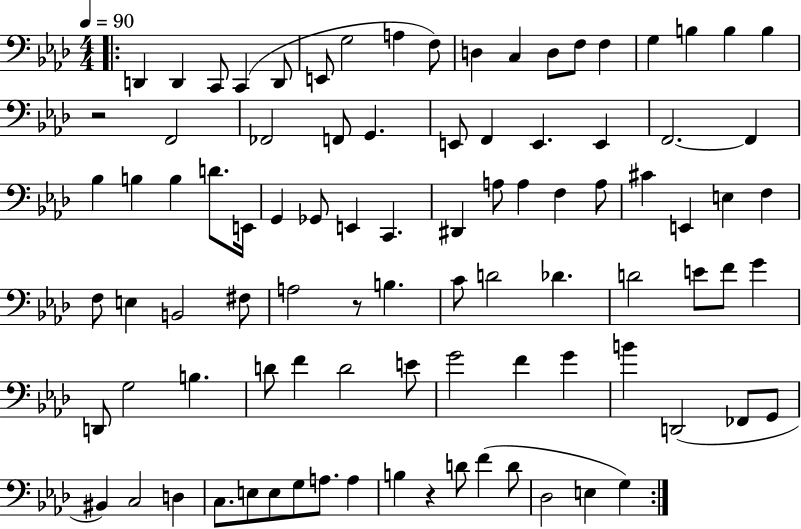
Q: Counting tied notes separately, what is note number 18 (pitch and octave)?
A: B3